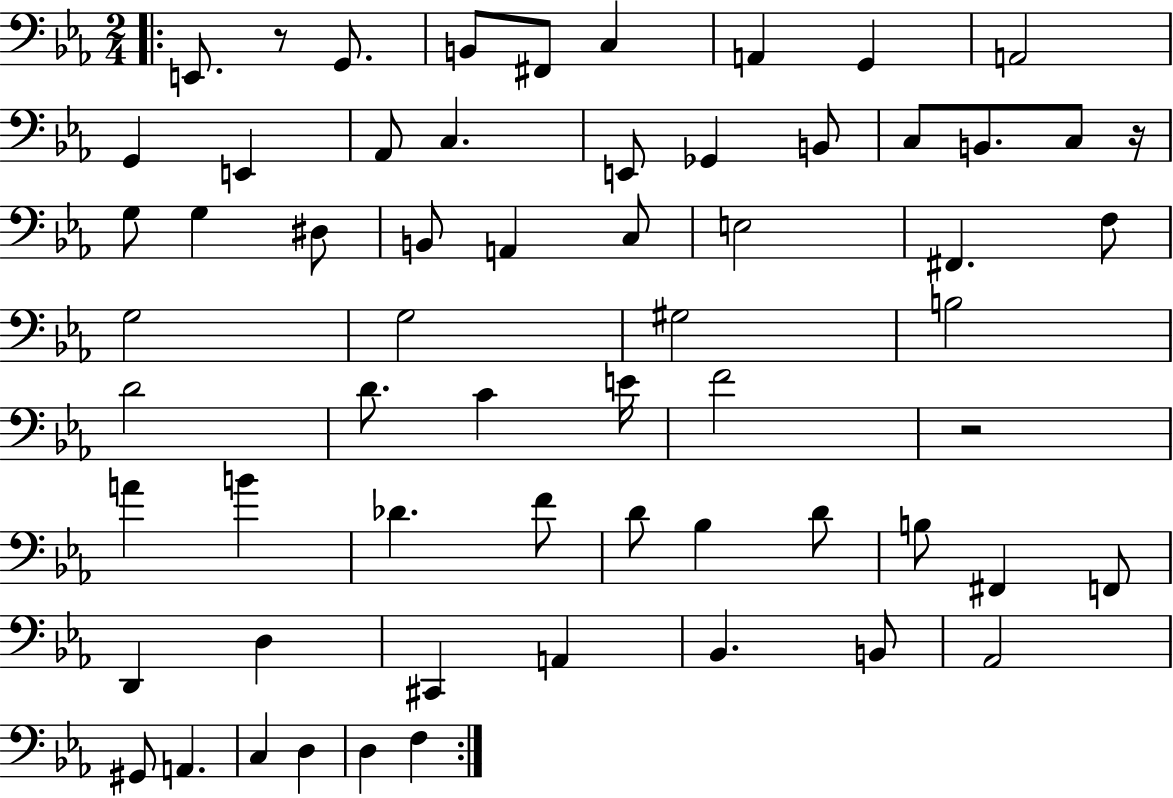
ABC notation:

X:1
T:
M:2/4
L:1/8
K:Eb clef=bass
|: =E,,3/2 z G,,3/2 | =B,, ^F,, C,2 | =A,,2 G,,2 | =A,,4 |
G,,2 =E,,2 | A,, C,3 | =E,, _G,,2 =B,, | C, =B,,3/2 C, z/2 |
G, G,2 ^D, | =B,, =A,,2 C, | =E,4 | ^F,,3 =F, |
G,4 | G,4 | ^G,4 | =B,4 |
D4 | D3/2 C2 =E/2 | F4 | z4 |
=A2 =B2 | _D3 F | D B,2 D | =B, ^F,,2 =F,, |
D,,2 D,2 | ^C,,2 =A,,2 | B,,3 =B,, | A,,4 |
^G,, =A,,3 | C,2 D,2 | D,2 F,2 :|